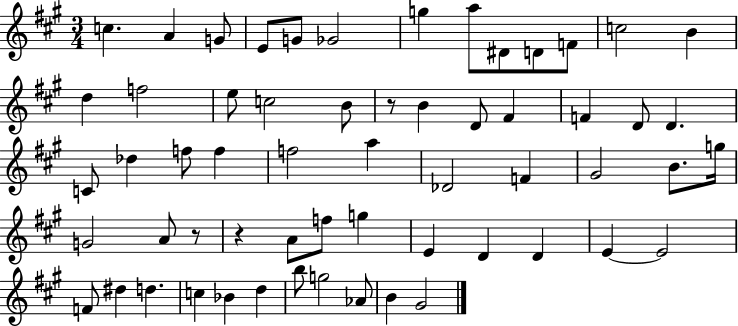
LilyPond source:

{
  \clef treble
  \numericTimeSignature
  \time 3/4
  \key a \major
  c''4. a'4 g'8 | e'8 g'8 ges'2 | g''4 a''8 dis'8 d'8 f'8 | c''2 b'4 | \break d''4 f''2 | e''8 c''2 b'8 | r8 b'4 d'8 fis'4 | f'4 d'8 d'4. | \break c'8 des''4 f''8 f''4 | f''2 a''4 | des'2 f'4 | gis'2 b'8. g''16 | \break g'2 a'8 r8 | r4 a'8 f''8 g''4 | e'4 d'4 d'4 | e'4~ e'2 | \break f'8 dis''4 d''4. | c''4 bes'4 d''4 | b''8 g''2 aes'8 | b'4 gis'2 | \break \bar "|."
}